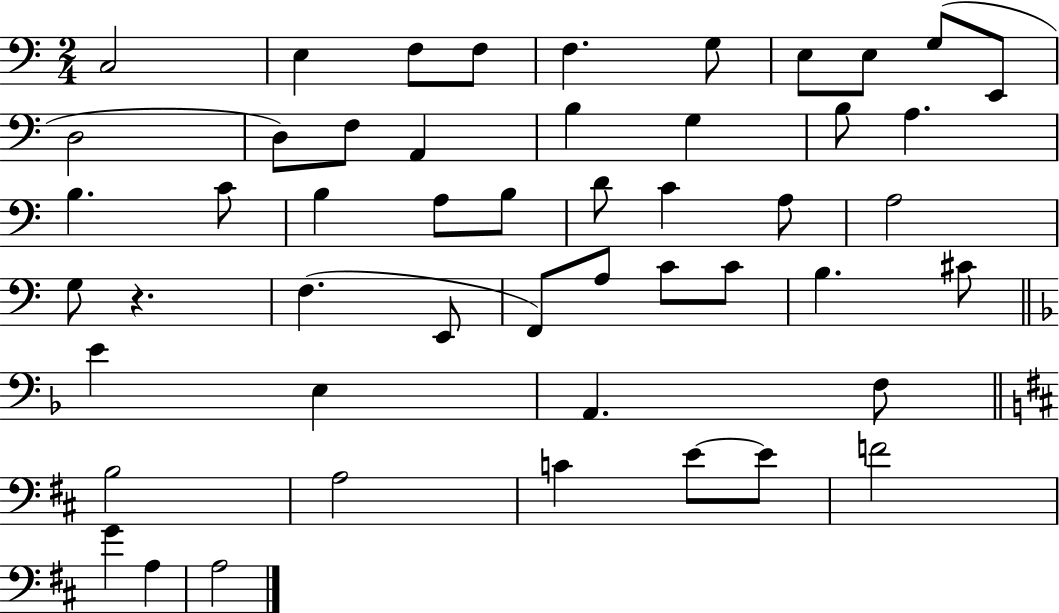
{
  \clef bass
  \numericTimeSignature
  \time 2/4
  \key c \major
  c2 | e4 f8 f8 | f4. g8 | e8 e8 g8( e,8 | \break d2 | d8) f8 a,4 | b4 g4 | b8 a4. | \break b4. c'8 | b4 a8 b8 | d'8 c'4 a8 | a2 | \break g8 r4. | f4.( e,8 | f,8) a8 c'8 c'8 | b4. cis'8 | \break \bar "||" \break \key f \major e'4 e4 | a,4. f8 | \bar "||" \break \key d \major b2 | a2 | c'4 e'8~ e'8 | f'2 | \break g'4 a4 | a2 | \bar "|."
}